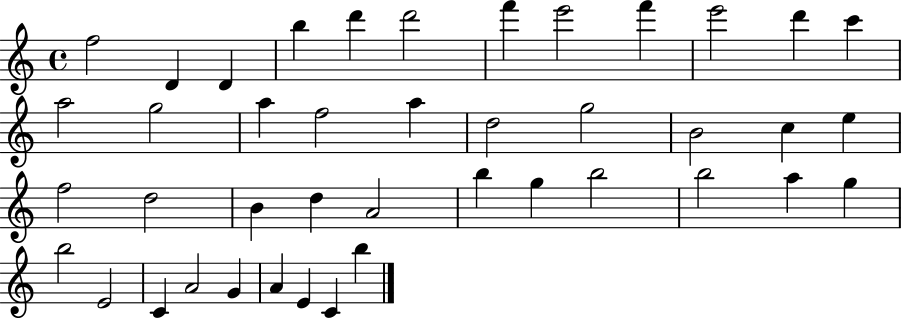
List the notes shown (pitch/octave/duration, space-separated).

F5/h D4/q D4/q B5/q D6/q D6/h F6/q E6/h F6/q E6/h D6/q C6/q A5/h G5/h A5/q F5/h A5/q D5/h G5/h B4/h C5/q E5/q F5/h D5/h B4/q D5/q A4/h B5/q G5/q B5/h B5/h A5/q G5/q B5/h E4/h C4/q A4/h G4/q A4/q E4/q C4/q B5/q